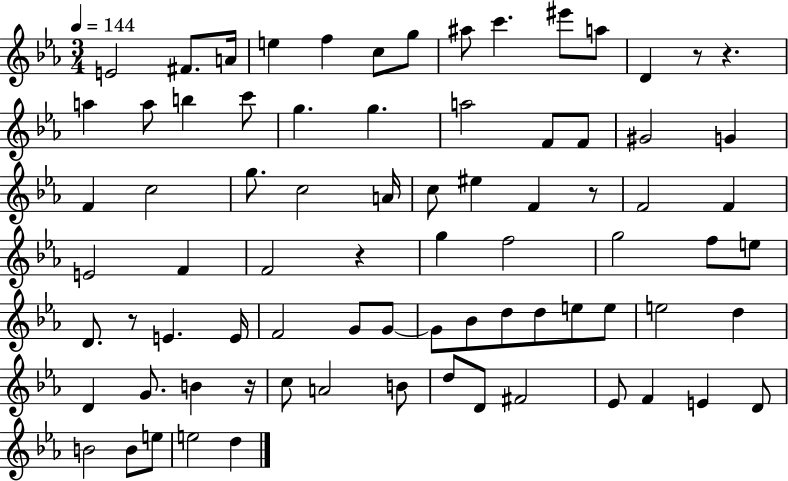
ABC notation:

X:1
T:
M:3/4
L:1/8
Q:1/4=144
K:Eb
=E4 ^F3/2 =A/2 | =e2 f2 c g | ^a c'3 ^e' =a | D2 z z3 |
=a2 =a =b2 c' | g3 g3 | =a4 F F | ^G4 =G2 |
F2 c4 | g3/2 c4 =A/2 | c ^e2 F2 z | F4 F2 |
=E4 F2 | F4 z2 | g2 f4 | g4 f =e |
D3/2 z =E3 =E/2 | F4 G G- | G B d d =e =e | =e4 d2 |
D2 G3/2 =B2 z/2 | c =A4 =B | d D ^F4 | E F2 =E2 D |
=B4 =B =e | =e4 d2 |]